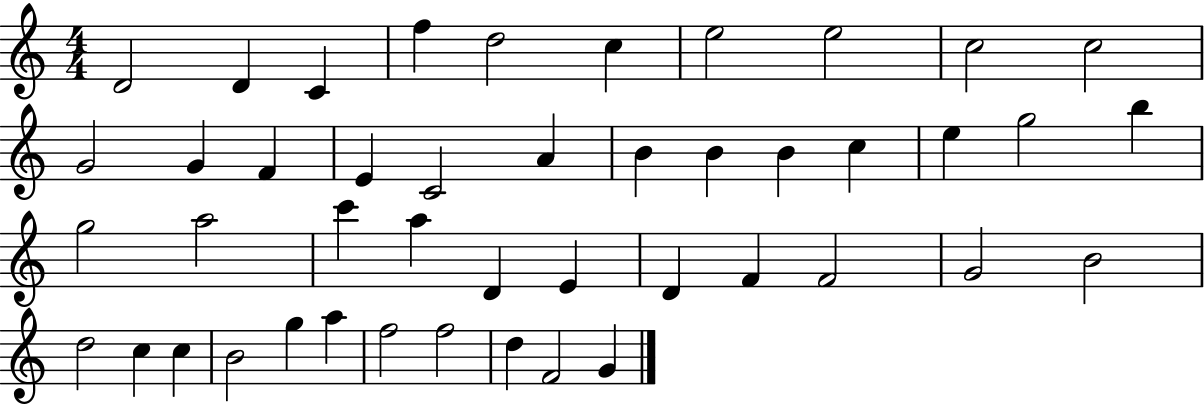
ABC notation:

X:1
T:
M:4/4
L:1/8
K:C
D4 D2 C2 | f2 d4 c2 | e4 e4 | c4 c4 |
G4 G2 F2 | E2 C4 A2 | B2 B2 B2 c2 | e2 g4 b2 |
g4 a4 | c'2 a2 D2 E2 | D2 F2 F4 | G4 B4 |
d4 c2 c2 | B4 g2 a2 | f4 f4 | d2 F4 G2 |]